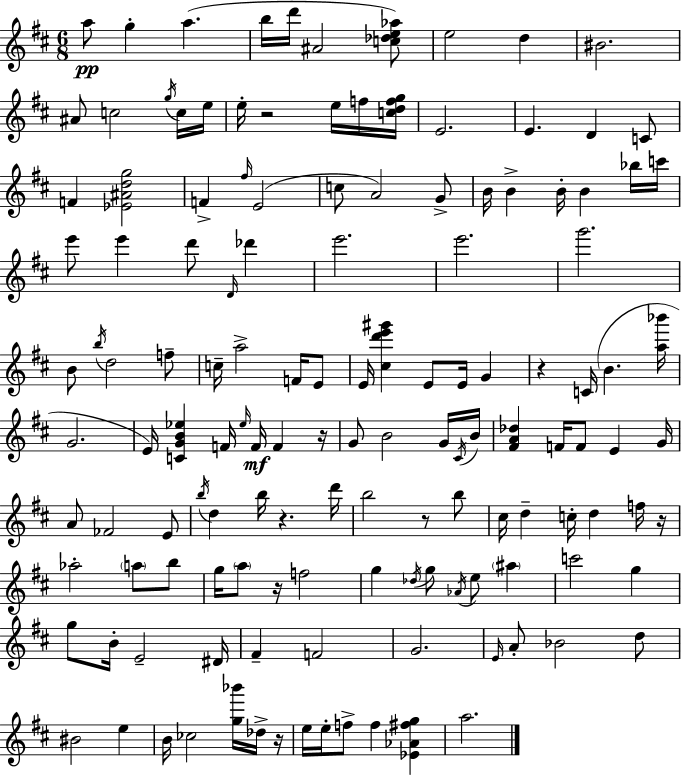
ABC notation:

X:1
T:
M:6/8
L:1/8
K:D
!pp!a .g2 (a3 | b/2 d'/2 ^A4 [=c_de_a]) | e4 d2 | ^B6 |
^A =c4 {/g/2} =c/2 e/2 | .e/2 z4 e/2 =f/2 [=cd=fg]/2 | E6 | E3 D2 =C |
=F2 [_E^Adg]4 | !accent!=F2 {^f/2} (E4 | =c A4) !accent!G | B/2 !accent!B2 .B/2 B2 _b/2 =c'/2 |
e' e'2 d' {D/2} _d'2 | e'6 | e'6 | g'6 |
B {/b/2} d4 !tenuto!=f | !tenuto!=c/2 !accent!a4 =F/2 E | E/2 [cd'e'^g']2 E E/2 =G2 | z2 (=C/2 B3 [a_b']/2 |
G6 | E/2) [=CGB_e]2 =F/2 {_e/2} !mf!=F/2 =F2 z/2 | G B4 G/2 {/C/2} B/2 | [FA_d]2 =F/2 =F E2 G/2 |
A _F4 E | {/b/2} d2 b/2 z3 d'/2 | b4 z b | c/2 !tenuto!d2 .=c/2 d2 =f/2 z/2 |
._a4 =a b | g/2 a z/2 =f4 | g2 {/_d/2} g {/_A/2} e ^a2 | =c'4 g2 |
g .B/2 !tenuto!E4 ^D/2 | !tenuto!F2 =F4 | G6 | {E/2} .A _B4 d |
^B4 e2 | B/2 _c4 [g_b']/2 !accent!_d/2 z/2 | e/2 .e/2 !accent!=f =f2 [_E_A^fg]2 | a6 |]